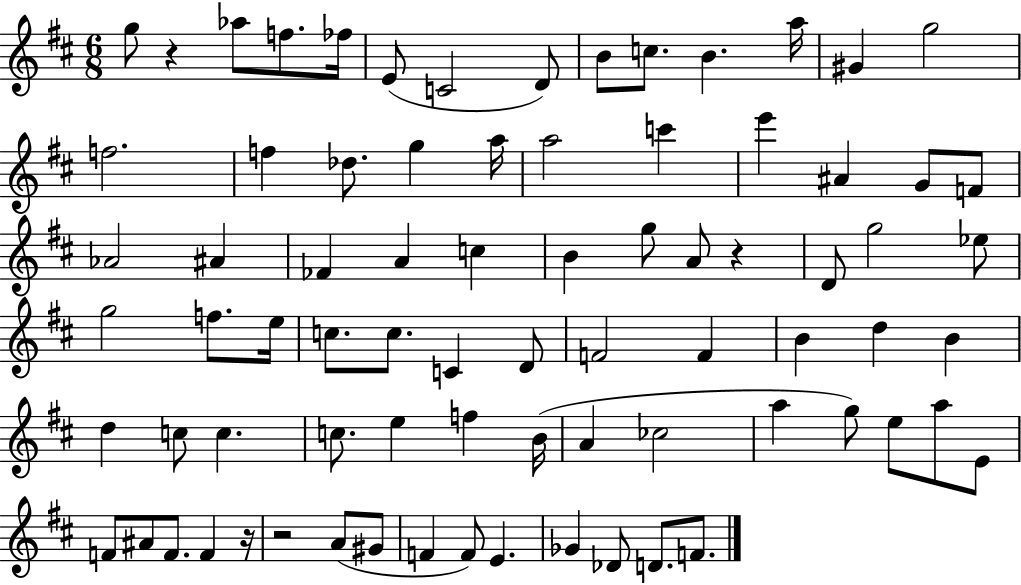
X:1
T:
M:6/8
L:1/8
K:D
g z2 _a =f3/2 _f/2 | (E =C4 D) | B =c3/2 B3 a/2 | ^G2 =g4 |
=f6 | =f2 _d3/2 g2 a/2 | a4 =c'2 | e'2 ^A2 G =F |
_A4 ^A2 | _F2 A2 =c2 | B2 g A z2 | D g4 _e |
g4 =f3/2 e/2 | =c3/2 =c3/2 =C2 D | =F4 =F2 | B2 d2 B2 |
d2 =c =c3 | =c3/2 e2 =f2 (B/2 | A2 _c4 | a2 g) e a E |
=F ^A =F3/2 =F2 z/2 | z4 (A ^G | =F2 =F) E3 | _G2 _D =D3/2 =F3/2 |]